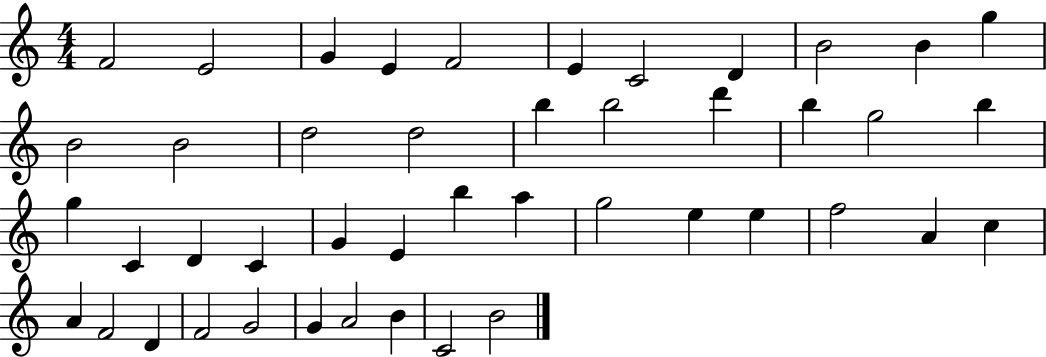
F4/h E4/h G4/q E4/q F4/h E4/q C4/h D4/q B4/h B4/q G5/q B4/h B4/h D5/h D5/h B5/q B5/h D6/q B5/q G5/h B5/q G5/q C4/q D4/q C4/q G4/q E4/q B5/q A5/q G5/h E5/q E5/q F5/h A4/q C5/q A4/q F4/h D4/q F4/h G4/h G4/q A4/h B4/q C4/h B4/h